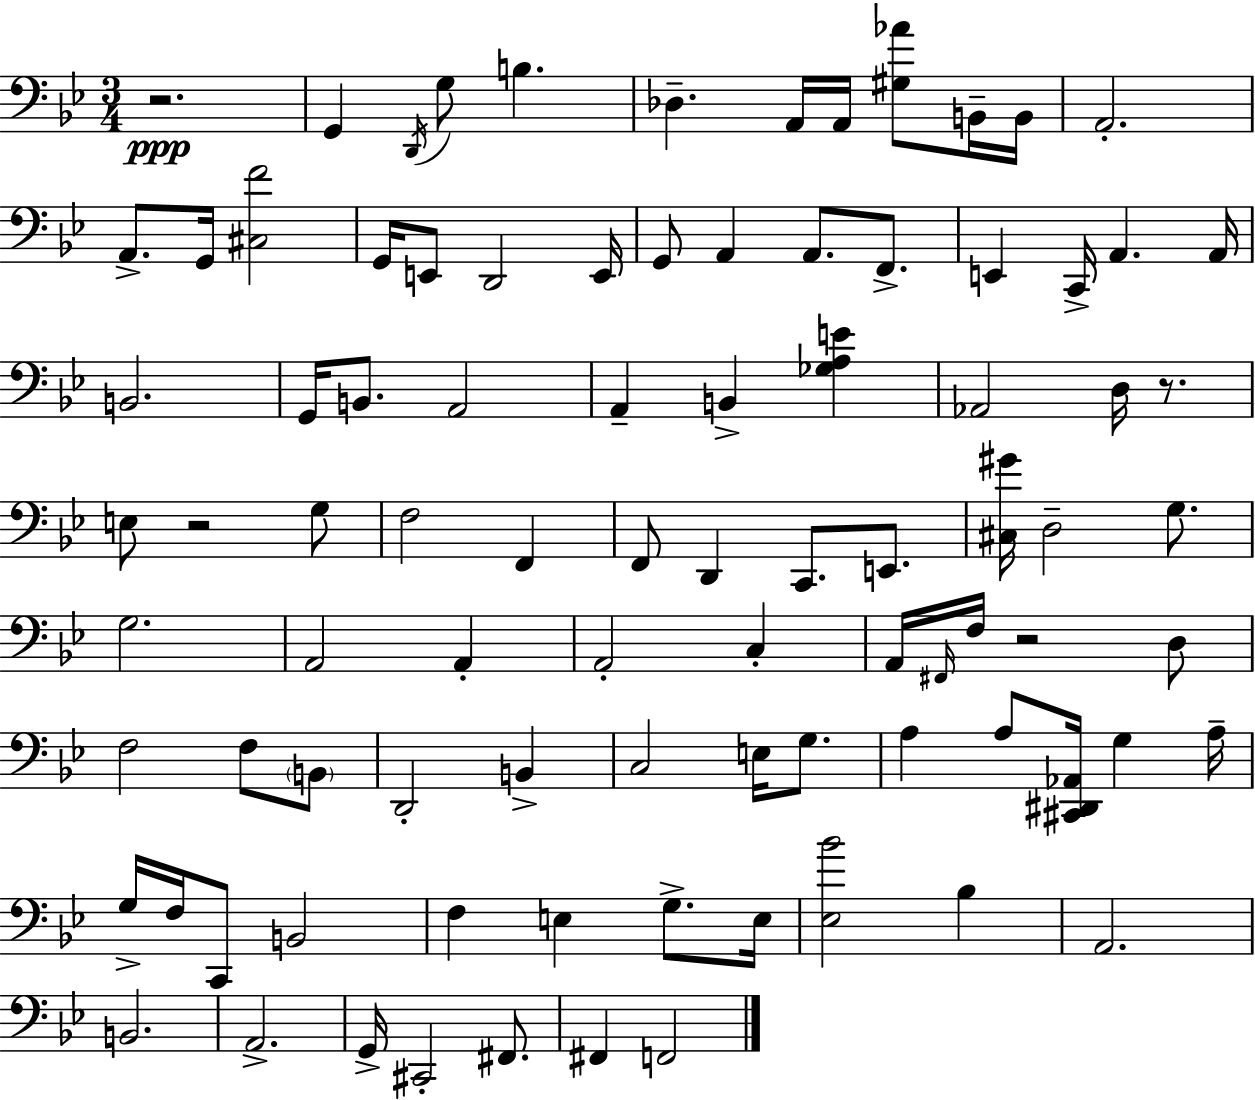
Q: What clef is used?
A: bass